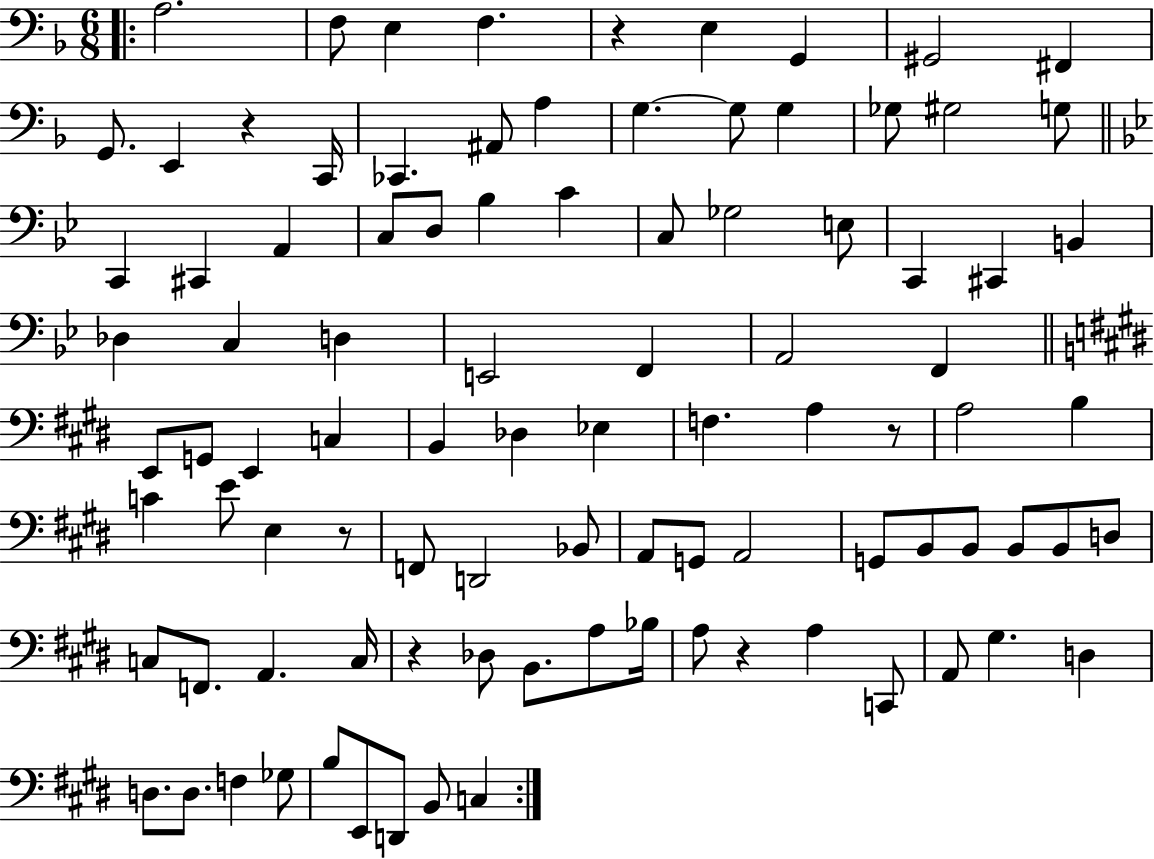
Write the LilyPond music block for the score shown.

{
  \clef bass
  \numericTimeSignature
  \time 6/8
  \key f \major
  \repeat volta 2 { \bar ".|:" a2. | f8 e4 f4. | r4 e4 g,4 | gis,2 fis,4 | \break g,8. e,4 r4 c,16 | ces,4. ais,8 a4 | g4.~ g8 g4 | ges8 gis2 g8 | \break \bar "||" \break \key g \minor c,4 cis,4 a,4 | c8 d8 bes4 c'4 | c8 ges2 e8 | c,4 cis,4 b,4 | \break des4 c4 d4 | e,2 f,4 | a,2 f,4 | \bar "||" \break \key e \major e,8 g,8 e,4 c4 | b,4 des4 ees4 | f4. a4 r8 | a2 b4 | \break c'4 e'8 e4 r8 | f,8 d,2 bes,8 | a,8 g,8 a,2 | g,8 b,8 b,8 b,8 b,8 d8 | \break c8 f,8. a,4. c16 | r4 des8 b,8. a8 bes16 | a8 r4 a4 c,8 | a,8 gis4. d4 | \break d8. d8. f4 ges8 | b8 e,8 d,8 b,8 c4 | }
}